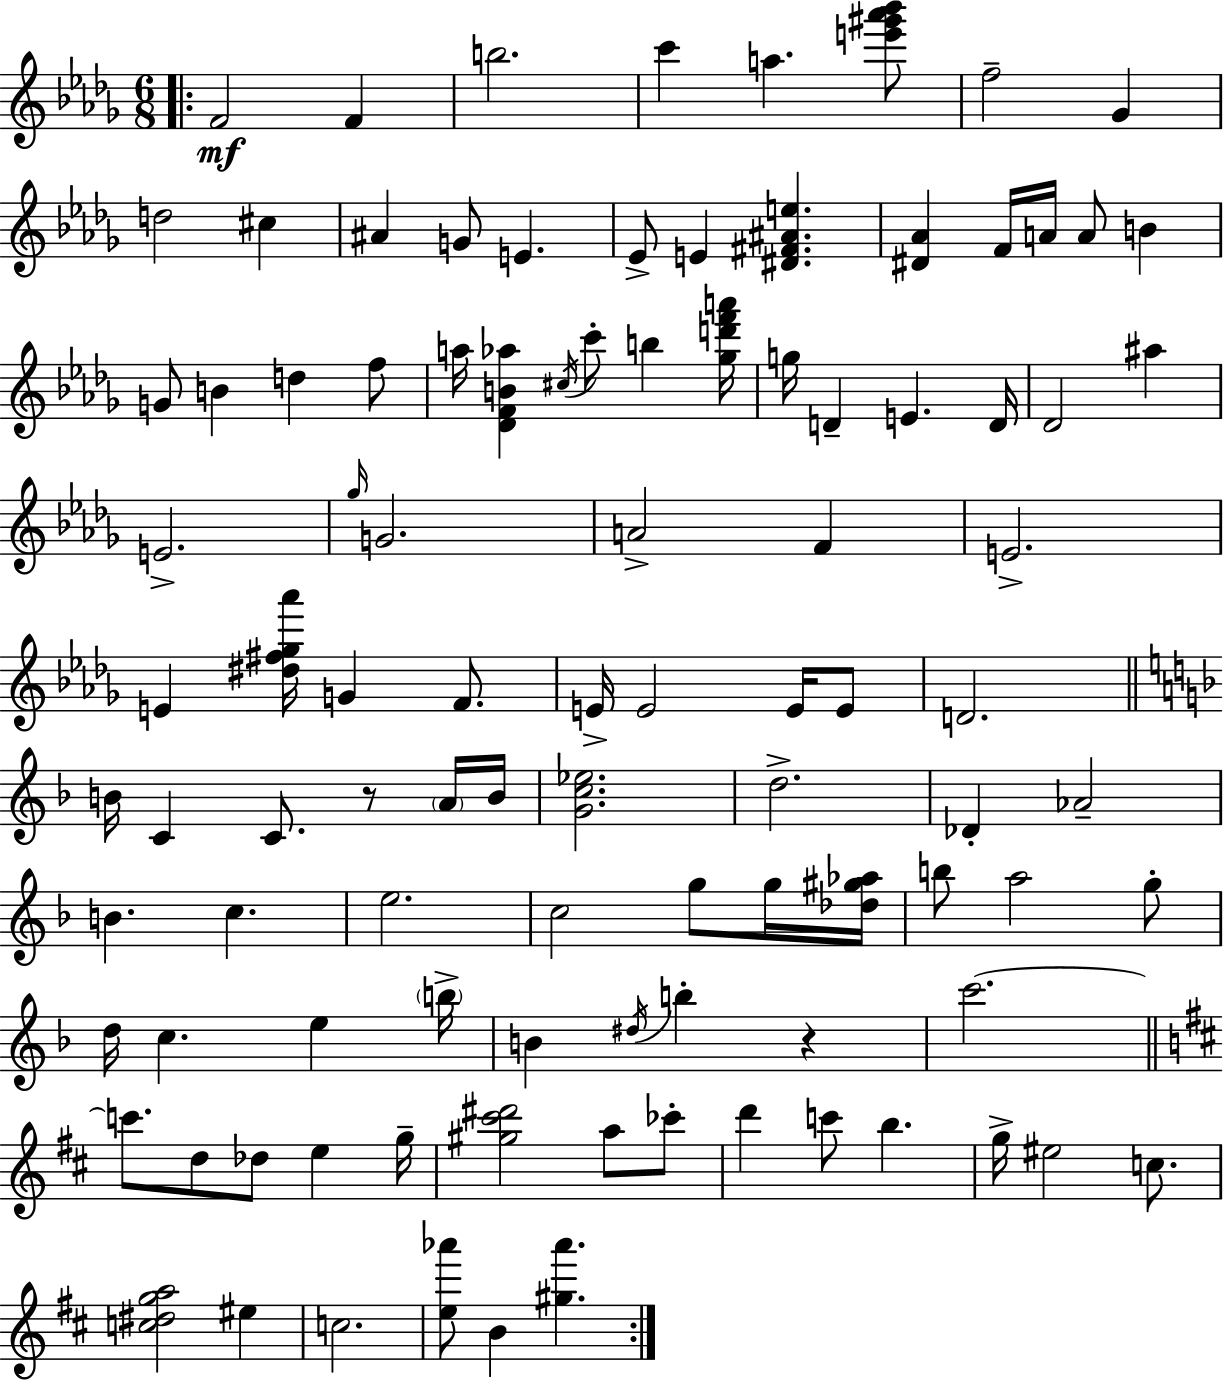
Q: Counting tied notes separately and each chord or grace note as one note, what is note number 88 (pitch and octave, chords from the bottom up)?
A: D6